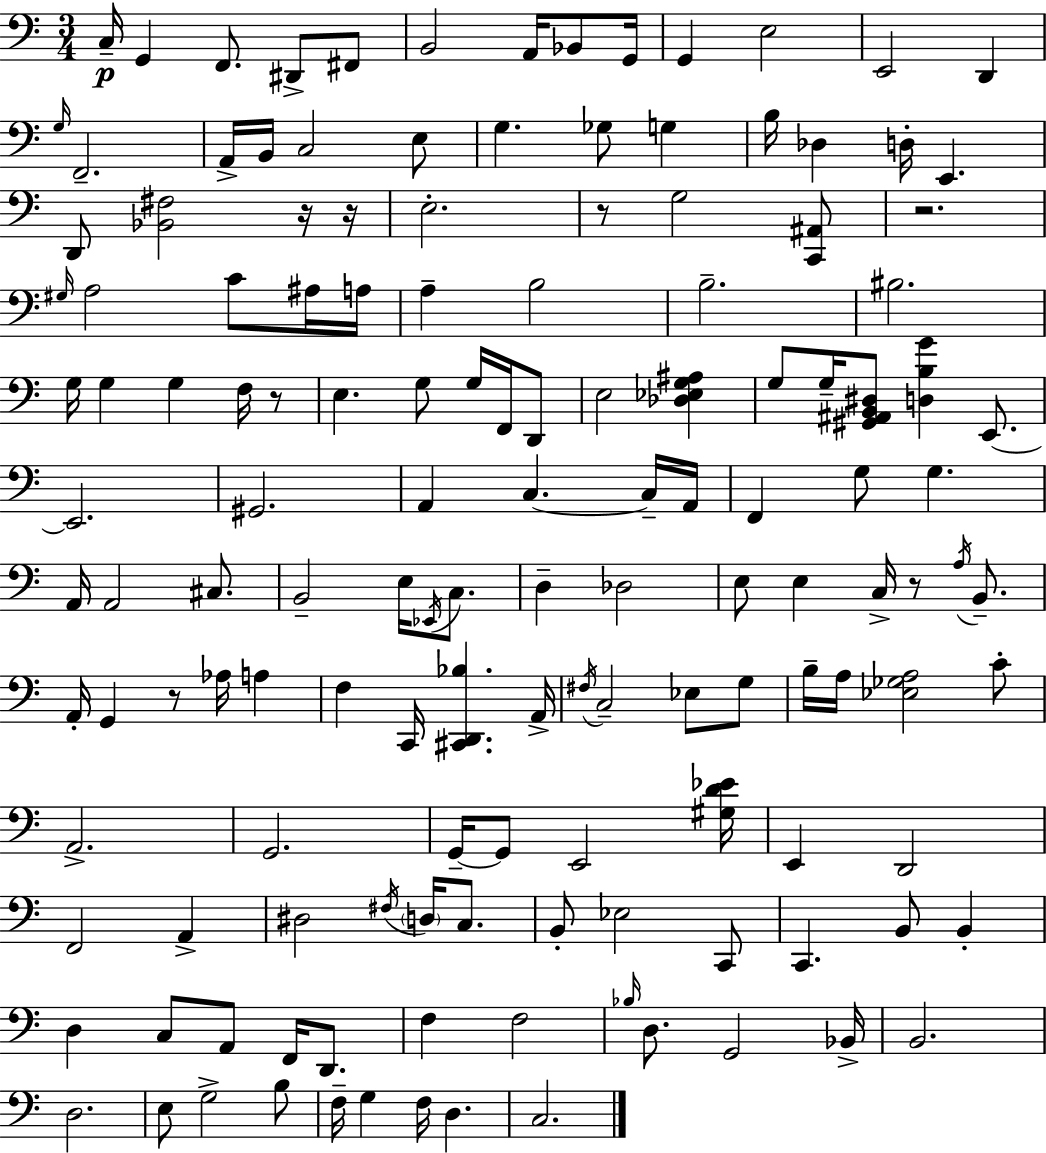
C3/s G2/q F2/e. D#2/e F#2/e B2/h A2/s Bb2/e G2/s G2/q E3/h E2/h D2/q {G3/s} F2/h. A2/s B2/s C3/h E3/e G3/q. Gb3/e G3/q B3/s Db3/q D3/s E2/q. D2/e [Bb2,F#3]/h R/s R/s E3/h. R/e G3/h [C2,A#2]/e R/h. {G#3/s} A3/h C4/e A#3/s A3/s A3/q B3/h B3/h. B#3/h. G3/s G3/q G3/q F3/s R/e E3/q. G3/e G3/s F2/s D2/e E3/h [Db3,Eb3,G3,A#3]/q G3/e G3/s [G#2,A#2,B2,D#3]/e [D3,B3,G4]/q E2/e. E2/h. G#2/h. A2/q C3/q. C3/s A2/s F2/q G3/e G3/q. A2/s A2/h C#3/e. B2/h E3/s {Eb2/s} C3/e. D3/q Db3/h E3/e E3/q C3/s R/e {A3/s} B2/e. A2/s G2/q R/e Ab3/s A3/q F3/q C2/s [C#2,D2,Bb3]/q. A2/s {F#3/s} C3/h Eb3/e G3/e B3/s A3/s [Eb3,Gb3,A3]/h C4/e A2/h. G2/h. G2/s G2/e E2/h [G#3,D4,Eb4]/s E2/q D2/h F2/h A2/q D#3/h {F#3/s} D3/s C3/e. B2/e Eb3/h C2/e C2/q. B2/e B2/q D3/q C3/e A2/e F2/s D2/e. F3/q F3/h {Bb3/s} D3/e. G2/h Bb2/s B2/h. D3/h. E3/e G3/h B3/e F3/s G3/q F3/s D3/q. C3/h.